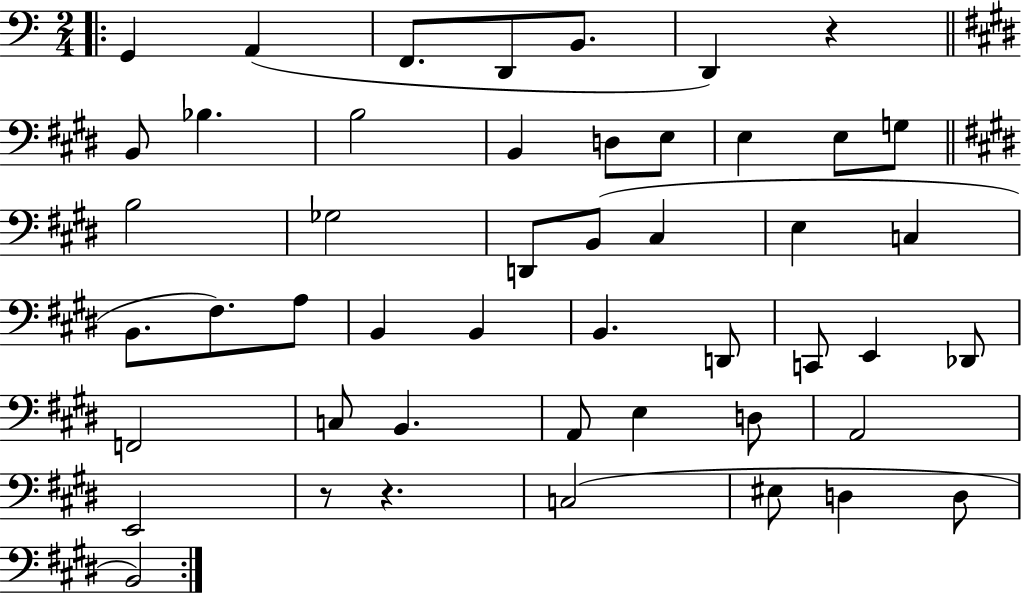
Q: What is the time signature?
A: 2/4